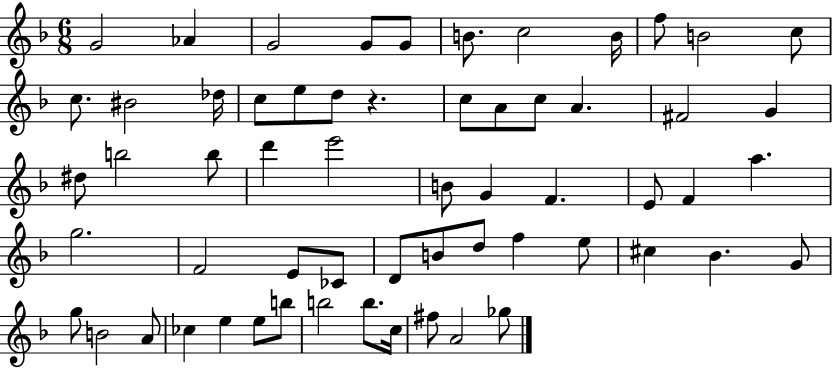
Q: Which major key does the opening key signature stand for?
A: F major